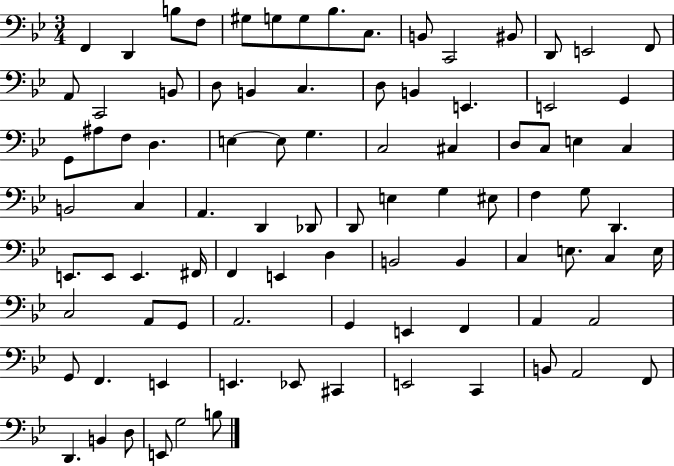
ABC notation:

X:1
T:
M:3/4
L:1/8
K:Bb clef=bass
F,,2 D,,2 =B, F, | ^G, =G, =G, B,3/2 C,3/2 | =B,, C,,4 ^B,, | D,, =E,,4 F,, |
A,, C,,4 =B,, | D, =B,,2 C,3 | D, =B,,2 =E,,3 | =E,,4 G,,2 |
G,, ^A, F, D,3 | =E,2- =E, G,3 | C,4 ^C,2 | D, C, =E,2 C,2 |
=B,,4 C,2 | A,,3 D,,2 _D,, | D,, =E,2 G,2 ^E, | F,2 G, D,,3 |
=E,,3/2 =E,, =E,,3 ^F,,/2 | F,,2 =E,,2 D,2 | =B,,4 =B,,2 | C,2 =E,3/2 C,2 =E,/2 |
C,4 A,, G,, | A,,6 | G,,2 =E,,2 F,,2 | A,,2 A,,4 |
G,, F,,3 =E,,2 | =E,,3 _E,, ^C,,2 | =E,,4 C,,2 | =B,, A,,4 F,, |
D,,3 =B,,2 D, | =E,, G,4 =B, |]